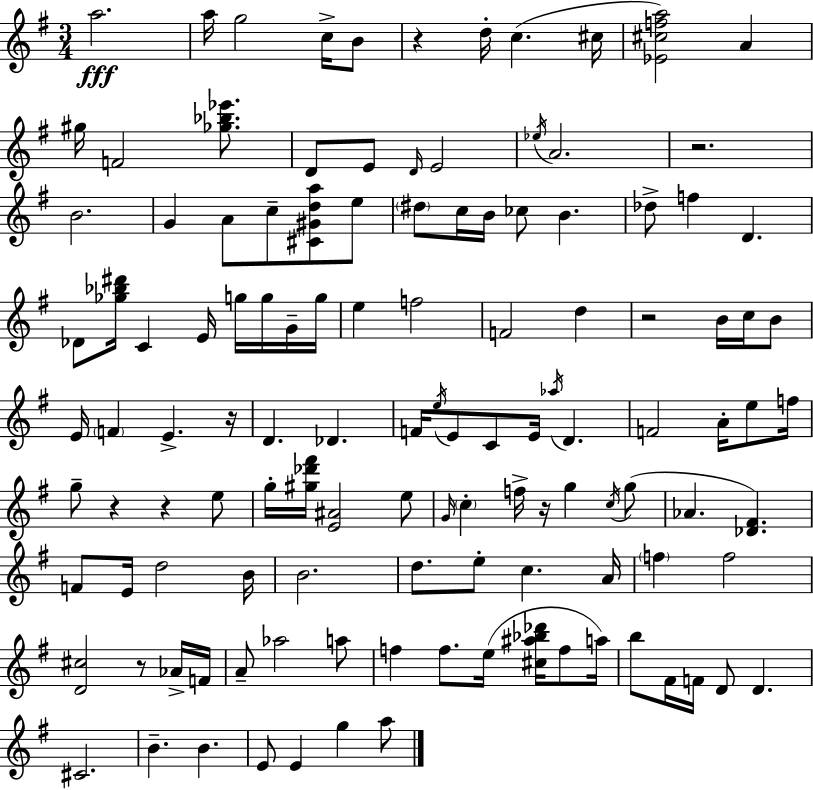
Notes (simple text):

A5/h. A5/s G5/h C5/s B4/e R/q D5/s C5/q. C#5/s [Eb4,C#5,F5,A5]/h A4/q G#5/s F4/h [Gb5,Bb5,Eb6]/e. D4/e E4/e {D4/s} E4/h {Eb5/s} A4/h. R/h. B4/h. G4/q A4/e C5/e [C#4,G#4,D5,A5]/e E5/e D#5/e C5/s B4/s Cb5/e B4/q. Db5/e F5/q D4/q. Db4/e [Gb5,Bb5,D#6]/s C4/q E4/s G5/s G5/s G4/s G5/s E5/q F5/h F4/h D5/q R/h B4/s C5/s B4/e E4/s F4/q E4/q. R/s D4/q. Db4/q. F4/s {E5/s} E4/e C4/e E4/s {Ab5/s} D4/q. F4/h A4/s E5/e F5/s G5/e R/q R/q E5/e G5/s [G#5,Db6,F#6]/s [E4,A#4]/h E5/e {G4/s} C5/q F5/s R/s G5/q {C5/s} G5/e Ab4/q. [Db4,F#4]/q. F4/e E4/s D5/h B4/s B4/h. D5/e. E5/e C5/q. A4/s F5/q F5/h [D4,C#5]/h R/e Ab4/s F4/s A4/e Ab5/h A5/e F5/q F5/e. E5/s [C#5,A#5,Bb5,Db6]/s F5/e A5/s B5/e F#4/s F4/s D4/e D4/q. C#4/h. B4/q. B4/q. E4/e E4/q G5/q A5/e